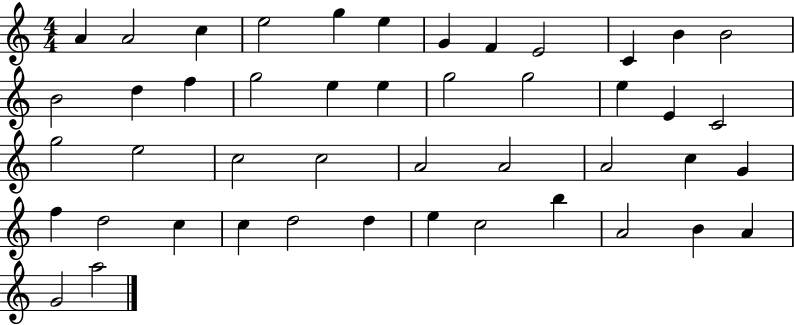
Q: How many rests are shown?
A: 0